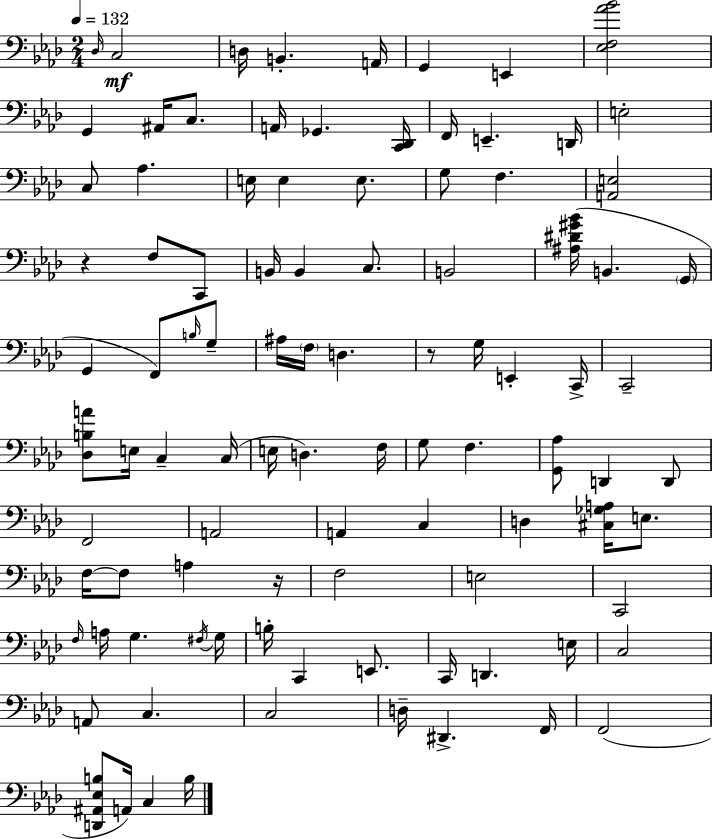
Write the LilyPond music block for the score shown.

{
  \clef bass
  \numericTimeSignature
  \time 2/4
  \key aes \major
  \tempo 4 = 132
  \grace { des16 }\mf c2 | d16 b,4.-. a,16 | g,4 e,4 | <ees f aes' bes'>2 | \break g,4 ais,16 c8. | a,16 ges,4. <c, des,>16 | f,16 e,4.-- d,16 | e2-. | \break c8 aes4. | e16 e4 e8. | g8 f4. | <a, e>2 | \break r4 f8 c,8 | b,16 b,4 c8. | b,2 | <ais dis' gis' bes'>16( b,4. \parenthesize g,16 | \break g,4 f,8) \grace { b16 } g8-- | ais16 \parenthesize f16 d4. | r8 g16 e,4-. c,16-> | c,2-- | \break <des b a'>8 e16 c4-- c16( | e16 d4.) f16 | g8 f4. | <g, aes>8 d,4 d,8 | \break f,2 | a,2 | a,4 c4 | d4 <cis ges a>16 e8. | \break f16~ f8 a4 r16 | f2 | e2 | c,2 | \break \grace { f16 } a16 g4. \acciaccatura { fis16 } g16 | b16-. c,4 e,8. | c,16 d,4. e16 | c2 | \break a,8 c4. | c2 | d16-- dis,4.-> f,16 | f,2( | \break <d, ais, ees b>8 a,16) c4 b16 | \bar "|."
}